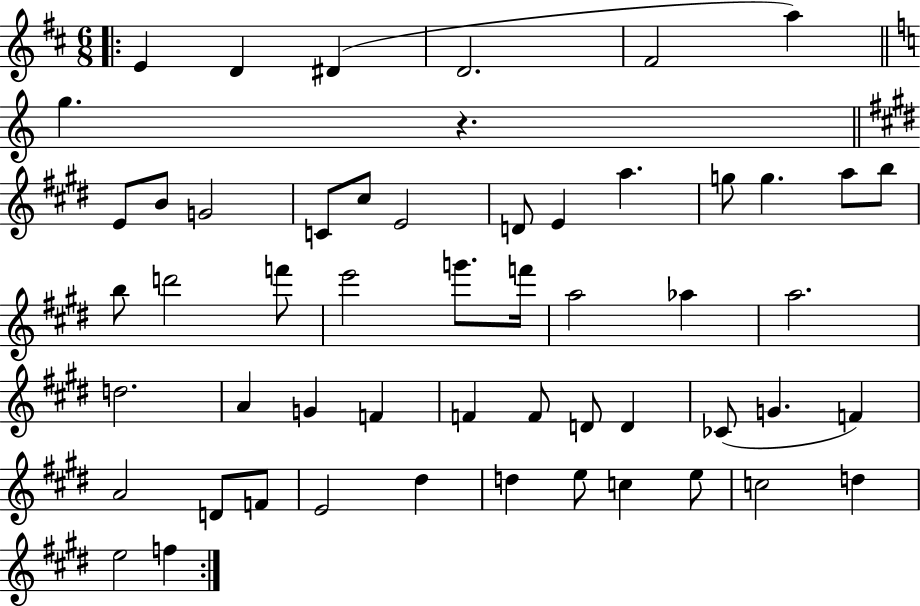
E4/q D4/q D#4/q D4/h. F#4/h A5/q G5/q. R/q. E4/e B4/e G4/h C4/e C#5/e E4/h D4/e E4/q A5/q. G5/e G5/q. A5/e B5/e B5/e D6/h F6/e E6/h G6/e. F6/s A5/h Ab5/q A5/h. D5/h. A4/q G4/q F4/q F4/q F4/e D4/e D4/q Cb4/e G4/q. F4/q A4/h D4/e F4/e E4/h D#5/q D5/q E5/e C5/q E5/e C5/h D5/q E5/h F5/q